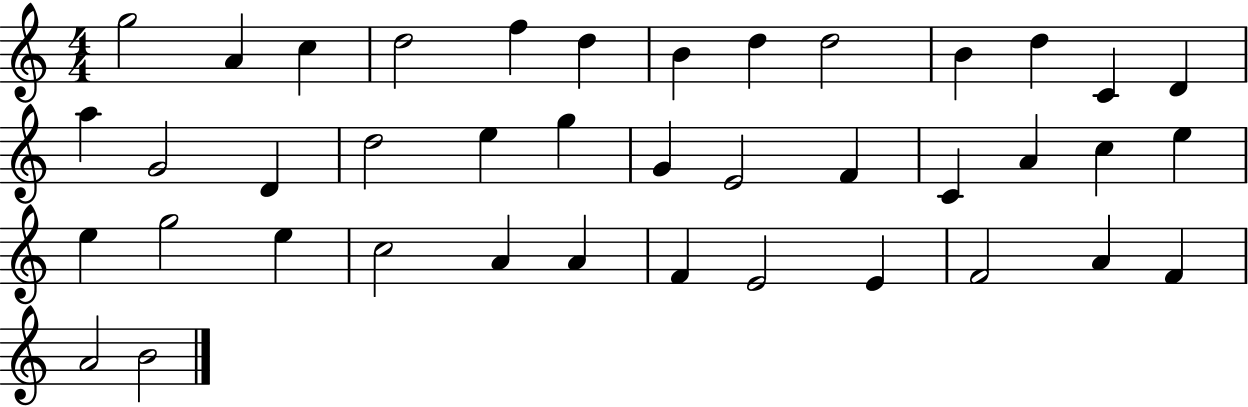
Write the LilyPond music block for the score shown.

{
  \clef treble
  \numericTimeSignature
  \time 4/4
  \key c \major
  g''2 a'4 c''4 | d''2 f''4 d''4 | b'4 d''4 d''2 | b'4 d''4 c'4 d'4 | \break a''4 g'2 d'4 | d''2 e''4 g''4 | g'4 e'2 f'4 | c'4 a'4 c''4 e''4 | \break e''4 g''2 e''4 | c''2 a'4 a'4 | f'4 e'2 e'4 | f'2 a'4 f'4 | \break a'2 b'2 | \bar "|."
}